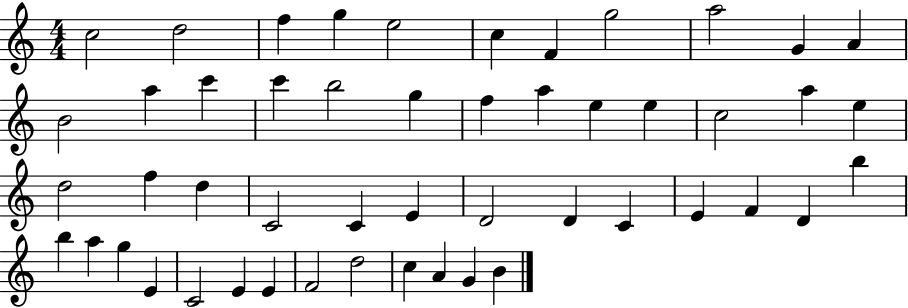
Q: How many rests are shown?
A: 0